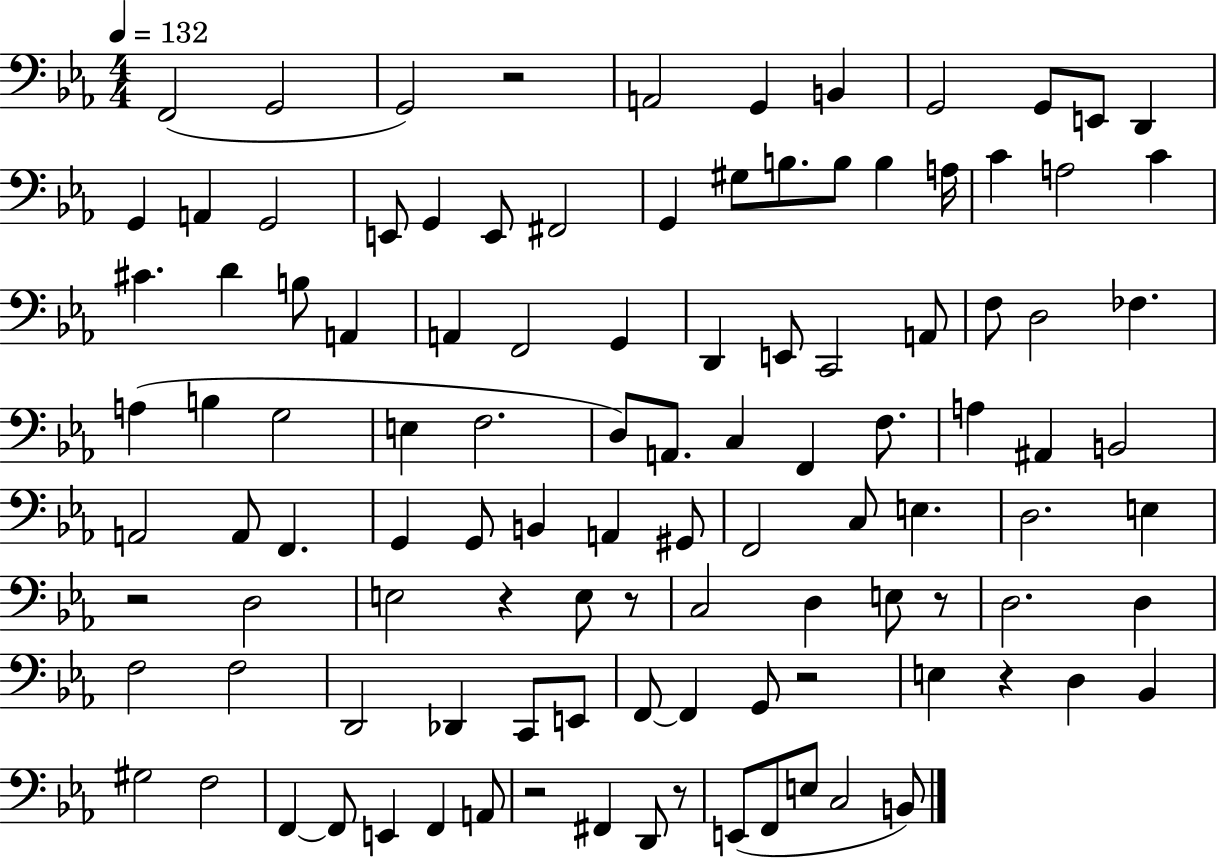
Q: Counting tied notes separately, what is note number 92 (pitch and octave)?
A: F2